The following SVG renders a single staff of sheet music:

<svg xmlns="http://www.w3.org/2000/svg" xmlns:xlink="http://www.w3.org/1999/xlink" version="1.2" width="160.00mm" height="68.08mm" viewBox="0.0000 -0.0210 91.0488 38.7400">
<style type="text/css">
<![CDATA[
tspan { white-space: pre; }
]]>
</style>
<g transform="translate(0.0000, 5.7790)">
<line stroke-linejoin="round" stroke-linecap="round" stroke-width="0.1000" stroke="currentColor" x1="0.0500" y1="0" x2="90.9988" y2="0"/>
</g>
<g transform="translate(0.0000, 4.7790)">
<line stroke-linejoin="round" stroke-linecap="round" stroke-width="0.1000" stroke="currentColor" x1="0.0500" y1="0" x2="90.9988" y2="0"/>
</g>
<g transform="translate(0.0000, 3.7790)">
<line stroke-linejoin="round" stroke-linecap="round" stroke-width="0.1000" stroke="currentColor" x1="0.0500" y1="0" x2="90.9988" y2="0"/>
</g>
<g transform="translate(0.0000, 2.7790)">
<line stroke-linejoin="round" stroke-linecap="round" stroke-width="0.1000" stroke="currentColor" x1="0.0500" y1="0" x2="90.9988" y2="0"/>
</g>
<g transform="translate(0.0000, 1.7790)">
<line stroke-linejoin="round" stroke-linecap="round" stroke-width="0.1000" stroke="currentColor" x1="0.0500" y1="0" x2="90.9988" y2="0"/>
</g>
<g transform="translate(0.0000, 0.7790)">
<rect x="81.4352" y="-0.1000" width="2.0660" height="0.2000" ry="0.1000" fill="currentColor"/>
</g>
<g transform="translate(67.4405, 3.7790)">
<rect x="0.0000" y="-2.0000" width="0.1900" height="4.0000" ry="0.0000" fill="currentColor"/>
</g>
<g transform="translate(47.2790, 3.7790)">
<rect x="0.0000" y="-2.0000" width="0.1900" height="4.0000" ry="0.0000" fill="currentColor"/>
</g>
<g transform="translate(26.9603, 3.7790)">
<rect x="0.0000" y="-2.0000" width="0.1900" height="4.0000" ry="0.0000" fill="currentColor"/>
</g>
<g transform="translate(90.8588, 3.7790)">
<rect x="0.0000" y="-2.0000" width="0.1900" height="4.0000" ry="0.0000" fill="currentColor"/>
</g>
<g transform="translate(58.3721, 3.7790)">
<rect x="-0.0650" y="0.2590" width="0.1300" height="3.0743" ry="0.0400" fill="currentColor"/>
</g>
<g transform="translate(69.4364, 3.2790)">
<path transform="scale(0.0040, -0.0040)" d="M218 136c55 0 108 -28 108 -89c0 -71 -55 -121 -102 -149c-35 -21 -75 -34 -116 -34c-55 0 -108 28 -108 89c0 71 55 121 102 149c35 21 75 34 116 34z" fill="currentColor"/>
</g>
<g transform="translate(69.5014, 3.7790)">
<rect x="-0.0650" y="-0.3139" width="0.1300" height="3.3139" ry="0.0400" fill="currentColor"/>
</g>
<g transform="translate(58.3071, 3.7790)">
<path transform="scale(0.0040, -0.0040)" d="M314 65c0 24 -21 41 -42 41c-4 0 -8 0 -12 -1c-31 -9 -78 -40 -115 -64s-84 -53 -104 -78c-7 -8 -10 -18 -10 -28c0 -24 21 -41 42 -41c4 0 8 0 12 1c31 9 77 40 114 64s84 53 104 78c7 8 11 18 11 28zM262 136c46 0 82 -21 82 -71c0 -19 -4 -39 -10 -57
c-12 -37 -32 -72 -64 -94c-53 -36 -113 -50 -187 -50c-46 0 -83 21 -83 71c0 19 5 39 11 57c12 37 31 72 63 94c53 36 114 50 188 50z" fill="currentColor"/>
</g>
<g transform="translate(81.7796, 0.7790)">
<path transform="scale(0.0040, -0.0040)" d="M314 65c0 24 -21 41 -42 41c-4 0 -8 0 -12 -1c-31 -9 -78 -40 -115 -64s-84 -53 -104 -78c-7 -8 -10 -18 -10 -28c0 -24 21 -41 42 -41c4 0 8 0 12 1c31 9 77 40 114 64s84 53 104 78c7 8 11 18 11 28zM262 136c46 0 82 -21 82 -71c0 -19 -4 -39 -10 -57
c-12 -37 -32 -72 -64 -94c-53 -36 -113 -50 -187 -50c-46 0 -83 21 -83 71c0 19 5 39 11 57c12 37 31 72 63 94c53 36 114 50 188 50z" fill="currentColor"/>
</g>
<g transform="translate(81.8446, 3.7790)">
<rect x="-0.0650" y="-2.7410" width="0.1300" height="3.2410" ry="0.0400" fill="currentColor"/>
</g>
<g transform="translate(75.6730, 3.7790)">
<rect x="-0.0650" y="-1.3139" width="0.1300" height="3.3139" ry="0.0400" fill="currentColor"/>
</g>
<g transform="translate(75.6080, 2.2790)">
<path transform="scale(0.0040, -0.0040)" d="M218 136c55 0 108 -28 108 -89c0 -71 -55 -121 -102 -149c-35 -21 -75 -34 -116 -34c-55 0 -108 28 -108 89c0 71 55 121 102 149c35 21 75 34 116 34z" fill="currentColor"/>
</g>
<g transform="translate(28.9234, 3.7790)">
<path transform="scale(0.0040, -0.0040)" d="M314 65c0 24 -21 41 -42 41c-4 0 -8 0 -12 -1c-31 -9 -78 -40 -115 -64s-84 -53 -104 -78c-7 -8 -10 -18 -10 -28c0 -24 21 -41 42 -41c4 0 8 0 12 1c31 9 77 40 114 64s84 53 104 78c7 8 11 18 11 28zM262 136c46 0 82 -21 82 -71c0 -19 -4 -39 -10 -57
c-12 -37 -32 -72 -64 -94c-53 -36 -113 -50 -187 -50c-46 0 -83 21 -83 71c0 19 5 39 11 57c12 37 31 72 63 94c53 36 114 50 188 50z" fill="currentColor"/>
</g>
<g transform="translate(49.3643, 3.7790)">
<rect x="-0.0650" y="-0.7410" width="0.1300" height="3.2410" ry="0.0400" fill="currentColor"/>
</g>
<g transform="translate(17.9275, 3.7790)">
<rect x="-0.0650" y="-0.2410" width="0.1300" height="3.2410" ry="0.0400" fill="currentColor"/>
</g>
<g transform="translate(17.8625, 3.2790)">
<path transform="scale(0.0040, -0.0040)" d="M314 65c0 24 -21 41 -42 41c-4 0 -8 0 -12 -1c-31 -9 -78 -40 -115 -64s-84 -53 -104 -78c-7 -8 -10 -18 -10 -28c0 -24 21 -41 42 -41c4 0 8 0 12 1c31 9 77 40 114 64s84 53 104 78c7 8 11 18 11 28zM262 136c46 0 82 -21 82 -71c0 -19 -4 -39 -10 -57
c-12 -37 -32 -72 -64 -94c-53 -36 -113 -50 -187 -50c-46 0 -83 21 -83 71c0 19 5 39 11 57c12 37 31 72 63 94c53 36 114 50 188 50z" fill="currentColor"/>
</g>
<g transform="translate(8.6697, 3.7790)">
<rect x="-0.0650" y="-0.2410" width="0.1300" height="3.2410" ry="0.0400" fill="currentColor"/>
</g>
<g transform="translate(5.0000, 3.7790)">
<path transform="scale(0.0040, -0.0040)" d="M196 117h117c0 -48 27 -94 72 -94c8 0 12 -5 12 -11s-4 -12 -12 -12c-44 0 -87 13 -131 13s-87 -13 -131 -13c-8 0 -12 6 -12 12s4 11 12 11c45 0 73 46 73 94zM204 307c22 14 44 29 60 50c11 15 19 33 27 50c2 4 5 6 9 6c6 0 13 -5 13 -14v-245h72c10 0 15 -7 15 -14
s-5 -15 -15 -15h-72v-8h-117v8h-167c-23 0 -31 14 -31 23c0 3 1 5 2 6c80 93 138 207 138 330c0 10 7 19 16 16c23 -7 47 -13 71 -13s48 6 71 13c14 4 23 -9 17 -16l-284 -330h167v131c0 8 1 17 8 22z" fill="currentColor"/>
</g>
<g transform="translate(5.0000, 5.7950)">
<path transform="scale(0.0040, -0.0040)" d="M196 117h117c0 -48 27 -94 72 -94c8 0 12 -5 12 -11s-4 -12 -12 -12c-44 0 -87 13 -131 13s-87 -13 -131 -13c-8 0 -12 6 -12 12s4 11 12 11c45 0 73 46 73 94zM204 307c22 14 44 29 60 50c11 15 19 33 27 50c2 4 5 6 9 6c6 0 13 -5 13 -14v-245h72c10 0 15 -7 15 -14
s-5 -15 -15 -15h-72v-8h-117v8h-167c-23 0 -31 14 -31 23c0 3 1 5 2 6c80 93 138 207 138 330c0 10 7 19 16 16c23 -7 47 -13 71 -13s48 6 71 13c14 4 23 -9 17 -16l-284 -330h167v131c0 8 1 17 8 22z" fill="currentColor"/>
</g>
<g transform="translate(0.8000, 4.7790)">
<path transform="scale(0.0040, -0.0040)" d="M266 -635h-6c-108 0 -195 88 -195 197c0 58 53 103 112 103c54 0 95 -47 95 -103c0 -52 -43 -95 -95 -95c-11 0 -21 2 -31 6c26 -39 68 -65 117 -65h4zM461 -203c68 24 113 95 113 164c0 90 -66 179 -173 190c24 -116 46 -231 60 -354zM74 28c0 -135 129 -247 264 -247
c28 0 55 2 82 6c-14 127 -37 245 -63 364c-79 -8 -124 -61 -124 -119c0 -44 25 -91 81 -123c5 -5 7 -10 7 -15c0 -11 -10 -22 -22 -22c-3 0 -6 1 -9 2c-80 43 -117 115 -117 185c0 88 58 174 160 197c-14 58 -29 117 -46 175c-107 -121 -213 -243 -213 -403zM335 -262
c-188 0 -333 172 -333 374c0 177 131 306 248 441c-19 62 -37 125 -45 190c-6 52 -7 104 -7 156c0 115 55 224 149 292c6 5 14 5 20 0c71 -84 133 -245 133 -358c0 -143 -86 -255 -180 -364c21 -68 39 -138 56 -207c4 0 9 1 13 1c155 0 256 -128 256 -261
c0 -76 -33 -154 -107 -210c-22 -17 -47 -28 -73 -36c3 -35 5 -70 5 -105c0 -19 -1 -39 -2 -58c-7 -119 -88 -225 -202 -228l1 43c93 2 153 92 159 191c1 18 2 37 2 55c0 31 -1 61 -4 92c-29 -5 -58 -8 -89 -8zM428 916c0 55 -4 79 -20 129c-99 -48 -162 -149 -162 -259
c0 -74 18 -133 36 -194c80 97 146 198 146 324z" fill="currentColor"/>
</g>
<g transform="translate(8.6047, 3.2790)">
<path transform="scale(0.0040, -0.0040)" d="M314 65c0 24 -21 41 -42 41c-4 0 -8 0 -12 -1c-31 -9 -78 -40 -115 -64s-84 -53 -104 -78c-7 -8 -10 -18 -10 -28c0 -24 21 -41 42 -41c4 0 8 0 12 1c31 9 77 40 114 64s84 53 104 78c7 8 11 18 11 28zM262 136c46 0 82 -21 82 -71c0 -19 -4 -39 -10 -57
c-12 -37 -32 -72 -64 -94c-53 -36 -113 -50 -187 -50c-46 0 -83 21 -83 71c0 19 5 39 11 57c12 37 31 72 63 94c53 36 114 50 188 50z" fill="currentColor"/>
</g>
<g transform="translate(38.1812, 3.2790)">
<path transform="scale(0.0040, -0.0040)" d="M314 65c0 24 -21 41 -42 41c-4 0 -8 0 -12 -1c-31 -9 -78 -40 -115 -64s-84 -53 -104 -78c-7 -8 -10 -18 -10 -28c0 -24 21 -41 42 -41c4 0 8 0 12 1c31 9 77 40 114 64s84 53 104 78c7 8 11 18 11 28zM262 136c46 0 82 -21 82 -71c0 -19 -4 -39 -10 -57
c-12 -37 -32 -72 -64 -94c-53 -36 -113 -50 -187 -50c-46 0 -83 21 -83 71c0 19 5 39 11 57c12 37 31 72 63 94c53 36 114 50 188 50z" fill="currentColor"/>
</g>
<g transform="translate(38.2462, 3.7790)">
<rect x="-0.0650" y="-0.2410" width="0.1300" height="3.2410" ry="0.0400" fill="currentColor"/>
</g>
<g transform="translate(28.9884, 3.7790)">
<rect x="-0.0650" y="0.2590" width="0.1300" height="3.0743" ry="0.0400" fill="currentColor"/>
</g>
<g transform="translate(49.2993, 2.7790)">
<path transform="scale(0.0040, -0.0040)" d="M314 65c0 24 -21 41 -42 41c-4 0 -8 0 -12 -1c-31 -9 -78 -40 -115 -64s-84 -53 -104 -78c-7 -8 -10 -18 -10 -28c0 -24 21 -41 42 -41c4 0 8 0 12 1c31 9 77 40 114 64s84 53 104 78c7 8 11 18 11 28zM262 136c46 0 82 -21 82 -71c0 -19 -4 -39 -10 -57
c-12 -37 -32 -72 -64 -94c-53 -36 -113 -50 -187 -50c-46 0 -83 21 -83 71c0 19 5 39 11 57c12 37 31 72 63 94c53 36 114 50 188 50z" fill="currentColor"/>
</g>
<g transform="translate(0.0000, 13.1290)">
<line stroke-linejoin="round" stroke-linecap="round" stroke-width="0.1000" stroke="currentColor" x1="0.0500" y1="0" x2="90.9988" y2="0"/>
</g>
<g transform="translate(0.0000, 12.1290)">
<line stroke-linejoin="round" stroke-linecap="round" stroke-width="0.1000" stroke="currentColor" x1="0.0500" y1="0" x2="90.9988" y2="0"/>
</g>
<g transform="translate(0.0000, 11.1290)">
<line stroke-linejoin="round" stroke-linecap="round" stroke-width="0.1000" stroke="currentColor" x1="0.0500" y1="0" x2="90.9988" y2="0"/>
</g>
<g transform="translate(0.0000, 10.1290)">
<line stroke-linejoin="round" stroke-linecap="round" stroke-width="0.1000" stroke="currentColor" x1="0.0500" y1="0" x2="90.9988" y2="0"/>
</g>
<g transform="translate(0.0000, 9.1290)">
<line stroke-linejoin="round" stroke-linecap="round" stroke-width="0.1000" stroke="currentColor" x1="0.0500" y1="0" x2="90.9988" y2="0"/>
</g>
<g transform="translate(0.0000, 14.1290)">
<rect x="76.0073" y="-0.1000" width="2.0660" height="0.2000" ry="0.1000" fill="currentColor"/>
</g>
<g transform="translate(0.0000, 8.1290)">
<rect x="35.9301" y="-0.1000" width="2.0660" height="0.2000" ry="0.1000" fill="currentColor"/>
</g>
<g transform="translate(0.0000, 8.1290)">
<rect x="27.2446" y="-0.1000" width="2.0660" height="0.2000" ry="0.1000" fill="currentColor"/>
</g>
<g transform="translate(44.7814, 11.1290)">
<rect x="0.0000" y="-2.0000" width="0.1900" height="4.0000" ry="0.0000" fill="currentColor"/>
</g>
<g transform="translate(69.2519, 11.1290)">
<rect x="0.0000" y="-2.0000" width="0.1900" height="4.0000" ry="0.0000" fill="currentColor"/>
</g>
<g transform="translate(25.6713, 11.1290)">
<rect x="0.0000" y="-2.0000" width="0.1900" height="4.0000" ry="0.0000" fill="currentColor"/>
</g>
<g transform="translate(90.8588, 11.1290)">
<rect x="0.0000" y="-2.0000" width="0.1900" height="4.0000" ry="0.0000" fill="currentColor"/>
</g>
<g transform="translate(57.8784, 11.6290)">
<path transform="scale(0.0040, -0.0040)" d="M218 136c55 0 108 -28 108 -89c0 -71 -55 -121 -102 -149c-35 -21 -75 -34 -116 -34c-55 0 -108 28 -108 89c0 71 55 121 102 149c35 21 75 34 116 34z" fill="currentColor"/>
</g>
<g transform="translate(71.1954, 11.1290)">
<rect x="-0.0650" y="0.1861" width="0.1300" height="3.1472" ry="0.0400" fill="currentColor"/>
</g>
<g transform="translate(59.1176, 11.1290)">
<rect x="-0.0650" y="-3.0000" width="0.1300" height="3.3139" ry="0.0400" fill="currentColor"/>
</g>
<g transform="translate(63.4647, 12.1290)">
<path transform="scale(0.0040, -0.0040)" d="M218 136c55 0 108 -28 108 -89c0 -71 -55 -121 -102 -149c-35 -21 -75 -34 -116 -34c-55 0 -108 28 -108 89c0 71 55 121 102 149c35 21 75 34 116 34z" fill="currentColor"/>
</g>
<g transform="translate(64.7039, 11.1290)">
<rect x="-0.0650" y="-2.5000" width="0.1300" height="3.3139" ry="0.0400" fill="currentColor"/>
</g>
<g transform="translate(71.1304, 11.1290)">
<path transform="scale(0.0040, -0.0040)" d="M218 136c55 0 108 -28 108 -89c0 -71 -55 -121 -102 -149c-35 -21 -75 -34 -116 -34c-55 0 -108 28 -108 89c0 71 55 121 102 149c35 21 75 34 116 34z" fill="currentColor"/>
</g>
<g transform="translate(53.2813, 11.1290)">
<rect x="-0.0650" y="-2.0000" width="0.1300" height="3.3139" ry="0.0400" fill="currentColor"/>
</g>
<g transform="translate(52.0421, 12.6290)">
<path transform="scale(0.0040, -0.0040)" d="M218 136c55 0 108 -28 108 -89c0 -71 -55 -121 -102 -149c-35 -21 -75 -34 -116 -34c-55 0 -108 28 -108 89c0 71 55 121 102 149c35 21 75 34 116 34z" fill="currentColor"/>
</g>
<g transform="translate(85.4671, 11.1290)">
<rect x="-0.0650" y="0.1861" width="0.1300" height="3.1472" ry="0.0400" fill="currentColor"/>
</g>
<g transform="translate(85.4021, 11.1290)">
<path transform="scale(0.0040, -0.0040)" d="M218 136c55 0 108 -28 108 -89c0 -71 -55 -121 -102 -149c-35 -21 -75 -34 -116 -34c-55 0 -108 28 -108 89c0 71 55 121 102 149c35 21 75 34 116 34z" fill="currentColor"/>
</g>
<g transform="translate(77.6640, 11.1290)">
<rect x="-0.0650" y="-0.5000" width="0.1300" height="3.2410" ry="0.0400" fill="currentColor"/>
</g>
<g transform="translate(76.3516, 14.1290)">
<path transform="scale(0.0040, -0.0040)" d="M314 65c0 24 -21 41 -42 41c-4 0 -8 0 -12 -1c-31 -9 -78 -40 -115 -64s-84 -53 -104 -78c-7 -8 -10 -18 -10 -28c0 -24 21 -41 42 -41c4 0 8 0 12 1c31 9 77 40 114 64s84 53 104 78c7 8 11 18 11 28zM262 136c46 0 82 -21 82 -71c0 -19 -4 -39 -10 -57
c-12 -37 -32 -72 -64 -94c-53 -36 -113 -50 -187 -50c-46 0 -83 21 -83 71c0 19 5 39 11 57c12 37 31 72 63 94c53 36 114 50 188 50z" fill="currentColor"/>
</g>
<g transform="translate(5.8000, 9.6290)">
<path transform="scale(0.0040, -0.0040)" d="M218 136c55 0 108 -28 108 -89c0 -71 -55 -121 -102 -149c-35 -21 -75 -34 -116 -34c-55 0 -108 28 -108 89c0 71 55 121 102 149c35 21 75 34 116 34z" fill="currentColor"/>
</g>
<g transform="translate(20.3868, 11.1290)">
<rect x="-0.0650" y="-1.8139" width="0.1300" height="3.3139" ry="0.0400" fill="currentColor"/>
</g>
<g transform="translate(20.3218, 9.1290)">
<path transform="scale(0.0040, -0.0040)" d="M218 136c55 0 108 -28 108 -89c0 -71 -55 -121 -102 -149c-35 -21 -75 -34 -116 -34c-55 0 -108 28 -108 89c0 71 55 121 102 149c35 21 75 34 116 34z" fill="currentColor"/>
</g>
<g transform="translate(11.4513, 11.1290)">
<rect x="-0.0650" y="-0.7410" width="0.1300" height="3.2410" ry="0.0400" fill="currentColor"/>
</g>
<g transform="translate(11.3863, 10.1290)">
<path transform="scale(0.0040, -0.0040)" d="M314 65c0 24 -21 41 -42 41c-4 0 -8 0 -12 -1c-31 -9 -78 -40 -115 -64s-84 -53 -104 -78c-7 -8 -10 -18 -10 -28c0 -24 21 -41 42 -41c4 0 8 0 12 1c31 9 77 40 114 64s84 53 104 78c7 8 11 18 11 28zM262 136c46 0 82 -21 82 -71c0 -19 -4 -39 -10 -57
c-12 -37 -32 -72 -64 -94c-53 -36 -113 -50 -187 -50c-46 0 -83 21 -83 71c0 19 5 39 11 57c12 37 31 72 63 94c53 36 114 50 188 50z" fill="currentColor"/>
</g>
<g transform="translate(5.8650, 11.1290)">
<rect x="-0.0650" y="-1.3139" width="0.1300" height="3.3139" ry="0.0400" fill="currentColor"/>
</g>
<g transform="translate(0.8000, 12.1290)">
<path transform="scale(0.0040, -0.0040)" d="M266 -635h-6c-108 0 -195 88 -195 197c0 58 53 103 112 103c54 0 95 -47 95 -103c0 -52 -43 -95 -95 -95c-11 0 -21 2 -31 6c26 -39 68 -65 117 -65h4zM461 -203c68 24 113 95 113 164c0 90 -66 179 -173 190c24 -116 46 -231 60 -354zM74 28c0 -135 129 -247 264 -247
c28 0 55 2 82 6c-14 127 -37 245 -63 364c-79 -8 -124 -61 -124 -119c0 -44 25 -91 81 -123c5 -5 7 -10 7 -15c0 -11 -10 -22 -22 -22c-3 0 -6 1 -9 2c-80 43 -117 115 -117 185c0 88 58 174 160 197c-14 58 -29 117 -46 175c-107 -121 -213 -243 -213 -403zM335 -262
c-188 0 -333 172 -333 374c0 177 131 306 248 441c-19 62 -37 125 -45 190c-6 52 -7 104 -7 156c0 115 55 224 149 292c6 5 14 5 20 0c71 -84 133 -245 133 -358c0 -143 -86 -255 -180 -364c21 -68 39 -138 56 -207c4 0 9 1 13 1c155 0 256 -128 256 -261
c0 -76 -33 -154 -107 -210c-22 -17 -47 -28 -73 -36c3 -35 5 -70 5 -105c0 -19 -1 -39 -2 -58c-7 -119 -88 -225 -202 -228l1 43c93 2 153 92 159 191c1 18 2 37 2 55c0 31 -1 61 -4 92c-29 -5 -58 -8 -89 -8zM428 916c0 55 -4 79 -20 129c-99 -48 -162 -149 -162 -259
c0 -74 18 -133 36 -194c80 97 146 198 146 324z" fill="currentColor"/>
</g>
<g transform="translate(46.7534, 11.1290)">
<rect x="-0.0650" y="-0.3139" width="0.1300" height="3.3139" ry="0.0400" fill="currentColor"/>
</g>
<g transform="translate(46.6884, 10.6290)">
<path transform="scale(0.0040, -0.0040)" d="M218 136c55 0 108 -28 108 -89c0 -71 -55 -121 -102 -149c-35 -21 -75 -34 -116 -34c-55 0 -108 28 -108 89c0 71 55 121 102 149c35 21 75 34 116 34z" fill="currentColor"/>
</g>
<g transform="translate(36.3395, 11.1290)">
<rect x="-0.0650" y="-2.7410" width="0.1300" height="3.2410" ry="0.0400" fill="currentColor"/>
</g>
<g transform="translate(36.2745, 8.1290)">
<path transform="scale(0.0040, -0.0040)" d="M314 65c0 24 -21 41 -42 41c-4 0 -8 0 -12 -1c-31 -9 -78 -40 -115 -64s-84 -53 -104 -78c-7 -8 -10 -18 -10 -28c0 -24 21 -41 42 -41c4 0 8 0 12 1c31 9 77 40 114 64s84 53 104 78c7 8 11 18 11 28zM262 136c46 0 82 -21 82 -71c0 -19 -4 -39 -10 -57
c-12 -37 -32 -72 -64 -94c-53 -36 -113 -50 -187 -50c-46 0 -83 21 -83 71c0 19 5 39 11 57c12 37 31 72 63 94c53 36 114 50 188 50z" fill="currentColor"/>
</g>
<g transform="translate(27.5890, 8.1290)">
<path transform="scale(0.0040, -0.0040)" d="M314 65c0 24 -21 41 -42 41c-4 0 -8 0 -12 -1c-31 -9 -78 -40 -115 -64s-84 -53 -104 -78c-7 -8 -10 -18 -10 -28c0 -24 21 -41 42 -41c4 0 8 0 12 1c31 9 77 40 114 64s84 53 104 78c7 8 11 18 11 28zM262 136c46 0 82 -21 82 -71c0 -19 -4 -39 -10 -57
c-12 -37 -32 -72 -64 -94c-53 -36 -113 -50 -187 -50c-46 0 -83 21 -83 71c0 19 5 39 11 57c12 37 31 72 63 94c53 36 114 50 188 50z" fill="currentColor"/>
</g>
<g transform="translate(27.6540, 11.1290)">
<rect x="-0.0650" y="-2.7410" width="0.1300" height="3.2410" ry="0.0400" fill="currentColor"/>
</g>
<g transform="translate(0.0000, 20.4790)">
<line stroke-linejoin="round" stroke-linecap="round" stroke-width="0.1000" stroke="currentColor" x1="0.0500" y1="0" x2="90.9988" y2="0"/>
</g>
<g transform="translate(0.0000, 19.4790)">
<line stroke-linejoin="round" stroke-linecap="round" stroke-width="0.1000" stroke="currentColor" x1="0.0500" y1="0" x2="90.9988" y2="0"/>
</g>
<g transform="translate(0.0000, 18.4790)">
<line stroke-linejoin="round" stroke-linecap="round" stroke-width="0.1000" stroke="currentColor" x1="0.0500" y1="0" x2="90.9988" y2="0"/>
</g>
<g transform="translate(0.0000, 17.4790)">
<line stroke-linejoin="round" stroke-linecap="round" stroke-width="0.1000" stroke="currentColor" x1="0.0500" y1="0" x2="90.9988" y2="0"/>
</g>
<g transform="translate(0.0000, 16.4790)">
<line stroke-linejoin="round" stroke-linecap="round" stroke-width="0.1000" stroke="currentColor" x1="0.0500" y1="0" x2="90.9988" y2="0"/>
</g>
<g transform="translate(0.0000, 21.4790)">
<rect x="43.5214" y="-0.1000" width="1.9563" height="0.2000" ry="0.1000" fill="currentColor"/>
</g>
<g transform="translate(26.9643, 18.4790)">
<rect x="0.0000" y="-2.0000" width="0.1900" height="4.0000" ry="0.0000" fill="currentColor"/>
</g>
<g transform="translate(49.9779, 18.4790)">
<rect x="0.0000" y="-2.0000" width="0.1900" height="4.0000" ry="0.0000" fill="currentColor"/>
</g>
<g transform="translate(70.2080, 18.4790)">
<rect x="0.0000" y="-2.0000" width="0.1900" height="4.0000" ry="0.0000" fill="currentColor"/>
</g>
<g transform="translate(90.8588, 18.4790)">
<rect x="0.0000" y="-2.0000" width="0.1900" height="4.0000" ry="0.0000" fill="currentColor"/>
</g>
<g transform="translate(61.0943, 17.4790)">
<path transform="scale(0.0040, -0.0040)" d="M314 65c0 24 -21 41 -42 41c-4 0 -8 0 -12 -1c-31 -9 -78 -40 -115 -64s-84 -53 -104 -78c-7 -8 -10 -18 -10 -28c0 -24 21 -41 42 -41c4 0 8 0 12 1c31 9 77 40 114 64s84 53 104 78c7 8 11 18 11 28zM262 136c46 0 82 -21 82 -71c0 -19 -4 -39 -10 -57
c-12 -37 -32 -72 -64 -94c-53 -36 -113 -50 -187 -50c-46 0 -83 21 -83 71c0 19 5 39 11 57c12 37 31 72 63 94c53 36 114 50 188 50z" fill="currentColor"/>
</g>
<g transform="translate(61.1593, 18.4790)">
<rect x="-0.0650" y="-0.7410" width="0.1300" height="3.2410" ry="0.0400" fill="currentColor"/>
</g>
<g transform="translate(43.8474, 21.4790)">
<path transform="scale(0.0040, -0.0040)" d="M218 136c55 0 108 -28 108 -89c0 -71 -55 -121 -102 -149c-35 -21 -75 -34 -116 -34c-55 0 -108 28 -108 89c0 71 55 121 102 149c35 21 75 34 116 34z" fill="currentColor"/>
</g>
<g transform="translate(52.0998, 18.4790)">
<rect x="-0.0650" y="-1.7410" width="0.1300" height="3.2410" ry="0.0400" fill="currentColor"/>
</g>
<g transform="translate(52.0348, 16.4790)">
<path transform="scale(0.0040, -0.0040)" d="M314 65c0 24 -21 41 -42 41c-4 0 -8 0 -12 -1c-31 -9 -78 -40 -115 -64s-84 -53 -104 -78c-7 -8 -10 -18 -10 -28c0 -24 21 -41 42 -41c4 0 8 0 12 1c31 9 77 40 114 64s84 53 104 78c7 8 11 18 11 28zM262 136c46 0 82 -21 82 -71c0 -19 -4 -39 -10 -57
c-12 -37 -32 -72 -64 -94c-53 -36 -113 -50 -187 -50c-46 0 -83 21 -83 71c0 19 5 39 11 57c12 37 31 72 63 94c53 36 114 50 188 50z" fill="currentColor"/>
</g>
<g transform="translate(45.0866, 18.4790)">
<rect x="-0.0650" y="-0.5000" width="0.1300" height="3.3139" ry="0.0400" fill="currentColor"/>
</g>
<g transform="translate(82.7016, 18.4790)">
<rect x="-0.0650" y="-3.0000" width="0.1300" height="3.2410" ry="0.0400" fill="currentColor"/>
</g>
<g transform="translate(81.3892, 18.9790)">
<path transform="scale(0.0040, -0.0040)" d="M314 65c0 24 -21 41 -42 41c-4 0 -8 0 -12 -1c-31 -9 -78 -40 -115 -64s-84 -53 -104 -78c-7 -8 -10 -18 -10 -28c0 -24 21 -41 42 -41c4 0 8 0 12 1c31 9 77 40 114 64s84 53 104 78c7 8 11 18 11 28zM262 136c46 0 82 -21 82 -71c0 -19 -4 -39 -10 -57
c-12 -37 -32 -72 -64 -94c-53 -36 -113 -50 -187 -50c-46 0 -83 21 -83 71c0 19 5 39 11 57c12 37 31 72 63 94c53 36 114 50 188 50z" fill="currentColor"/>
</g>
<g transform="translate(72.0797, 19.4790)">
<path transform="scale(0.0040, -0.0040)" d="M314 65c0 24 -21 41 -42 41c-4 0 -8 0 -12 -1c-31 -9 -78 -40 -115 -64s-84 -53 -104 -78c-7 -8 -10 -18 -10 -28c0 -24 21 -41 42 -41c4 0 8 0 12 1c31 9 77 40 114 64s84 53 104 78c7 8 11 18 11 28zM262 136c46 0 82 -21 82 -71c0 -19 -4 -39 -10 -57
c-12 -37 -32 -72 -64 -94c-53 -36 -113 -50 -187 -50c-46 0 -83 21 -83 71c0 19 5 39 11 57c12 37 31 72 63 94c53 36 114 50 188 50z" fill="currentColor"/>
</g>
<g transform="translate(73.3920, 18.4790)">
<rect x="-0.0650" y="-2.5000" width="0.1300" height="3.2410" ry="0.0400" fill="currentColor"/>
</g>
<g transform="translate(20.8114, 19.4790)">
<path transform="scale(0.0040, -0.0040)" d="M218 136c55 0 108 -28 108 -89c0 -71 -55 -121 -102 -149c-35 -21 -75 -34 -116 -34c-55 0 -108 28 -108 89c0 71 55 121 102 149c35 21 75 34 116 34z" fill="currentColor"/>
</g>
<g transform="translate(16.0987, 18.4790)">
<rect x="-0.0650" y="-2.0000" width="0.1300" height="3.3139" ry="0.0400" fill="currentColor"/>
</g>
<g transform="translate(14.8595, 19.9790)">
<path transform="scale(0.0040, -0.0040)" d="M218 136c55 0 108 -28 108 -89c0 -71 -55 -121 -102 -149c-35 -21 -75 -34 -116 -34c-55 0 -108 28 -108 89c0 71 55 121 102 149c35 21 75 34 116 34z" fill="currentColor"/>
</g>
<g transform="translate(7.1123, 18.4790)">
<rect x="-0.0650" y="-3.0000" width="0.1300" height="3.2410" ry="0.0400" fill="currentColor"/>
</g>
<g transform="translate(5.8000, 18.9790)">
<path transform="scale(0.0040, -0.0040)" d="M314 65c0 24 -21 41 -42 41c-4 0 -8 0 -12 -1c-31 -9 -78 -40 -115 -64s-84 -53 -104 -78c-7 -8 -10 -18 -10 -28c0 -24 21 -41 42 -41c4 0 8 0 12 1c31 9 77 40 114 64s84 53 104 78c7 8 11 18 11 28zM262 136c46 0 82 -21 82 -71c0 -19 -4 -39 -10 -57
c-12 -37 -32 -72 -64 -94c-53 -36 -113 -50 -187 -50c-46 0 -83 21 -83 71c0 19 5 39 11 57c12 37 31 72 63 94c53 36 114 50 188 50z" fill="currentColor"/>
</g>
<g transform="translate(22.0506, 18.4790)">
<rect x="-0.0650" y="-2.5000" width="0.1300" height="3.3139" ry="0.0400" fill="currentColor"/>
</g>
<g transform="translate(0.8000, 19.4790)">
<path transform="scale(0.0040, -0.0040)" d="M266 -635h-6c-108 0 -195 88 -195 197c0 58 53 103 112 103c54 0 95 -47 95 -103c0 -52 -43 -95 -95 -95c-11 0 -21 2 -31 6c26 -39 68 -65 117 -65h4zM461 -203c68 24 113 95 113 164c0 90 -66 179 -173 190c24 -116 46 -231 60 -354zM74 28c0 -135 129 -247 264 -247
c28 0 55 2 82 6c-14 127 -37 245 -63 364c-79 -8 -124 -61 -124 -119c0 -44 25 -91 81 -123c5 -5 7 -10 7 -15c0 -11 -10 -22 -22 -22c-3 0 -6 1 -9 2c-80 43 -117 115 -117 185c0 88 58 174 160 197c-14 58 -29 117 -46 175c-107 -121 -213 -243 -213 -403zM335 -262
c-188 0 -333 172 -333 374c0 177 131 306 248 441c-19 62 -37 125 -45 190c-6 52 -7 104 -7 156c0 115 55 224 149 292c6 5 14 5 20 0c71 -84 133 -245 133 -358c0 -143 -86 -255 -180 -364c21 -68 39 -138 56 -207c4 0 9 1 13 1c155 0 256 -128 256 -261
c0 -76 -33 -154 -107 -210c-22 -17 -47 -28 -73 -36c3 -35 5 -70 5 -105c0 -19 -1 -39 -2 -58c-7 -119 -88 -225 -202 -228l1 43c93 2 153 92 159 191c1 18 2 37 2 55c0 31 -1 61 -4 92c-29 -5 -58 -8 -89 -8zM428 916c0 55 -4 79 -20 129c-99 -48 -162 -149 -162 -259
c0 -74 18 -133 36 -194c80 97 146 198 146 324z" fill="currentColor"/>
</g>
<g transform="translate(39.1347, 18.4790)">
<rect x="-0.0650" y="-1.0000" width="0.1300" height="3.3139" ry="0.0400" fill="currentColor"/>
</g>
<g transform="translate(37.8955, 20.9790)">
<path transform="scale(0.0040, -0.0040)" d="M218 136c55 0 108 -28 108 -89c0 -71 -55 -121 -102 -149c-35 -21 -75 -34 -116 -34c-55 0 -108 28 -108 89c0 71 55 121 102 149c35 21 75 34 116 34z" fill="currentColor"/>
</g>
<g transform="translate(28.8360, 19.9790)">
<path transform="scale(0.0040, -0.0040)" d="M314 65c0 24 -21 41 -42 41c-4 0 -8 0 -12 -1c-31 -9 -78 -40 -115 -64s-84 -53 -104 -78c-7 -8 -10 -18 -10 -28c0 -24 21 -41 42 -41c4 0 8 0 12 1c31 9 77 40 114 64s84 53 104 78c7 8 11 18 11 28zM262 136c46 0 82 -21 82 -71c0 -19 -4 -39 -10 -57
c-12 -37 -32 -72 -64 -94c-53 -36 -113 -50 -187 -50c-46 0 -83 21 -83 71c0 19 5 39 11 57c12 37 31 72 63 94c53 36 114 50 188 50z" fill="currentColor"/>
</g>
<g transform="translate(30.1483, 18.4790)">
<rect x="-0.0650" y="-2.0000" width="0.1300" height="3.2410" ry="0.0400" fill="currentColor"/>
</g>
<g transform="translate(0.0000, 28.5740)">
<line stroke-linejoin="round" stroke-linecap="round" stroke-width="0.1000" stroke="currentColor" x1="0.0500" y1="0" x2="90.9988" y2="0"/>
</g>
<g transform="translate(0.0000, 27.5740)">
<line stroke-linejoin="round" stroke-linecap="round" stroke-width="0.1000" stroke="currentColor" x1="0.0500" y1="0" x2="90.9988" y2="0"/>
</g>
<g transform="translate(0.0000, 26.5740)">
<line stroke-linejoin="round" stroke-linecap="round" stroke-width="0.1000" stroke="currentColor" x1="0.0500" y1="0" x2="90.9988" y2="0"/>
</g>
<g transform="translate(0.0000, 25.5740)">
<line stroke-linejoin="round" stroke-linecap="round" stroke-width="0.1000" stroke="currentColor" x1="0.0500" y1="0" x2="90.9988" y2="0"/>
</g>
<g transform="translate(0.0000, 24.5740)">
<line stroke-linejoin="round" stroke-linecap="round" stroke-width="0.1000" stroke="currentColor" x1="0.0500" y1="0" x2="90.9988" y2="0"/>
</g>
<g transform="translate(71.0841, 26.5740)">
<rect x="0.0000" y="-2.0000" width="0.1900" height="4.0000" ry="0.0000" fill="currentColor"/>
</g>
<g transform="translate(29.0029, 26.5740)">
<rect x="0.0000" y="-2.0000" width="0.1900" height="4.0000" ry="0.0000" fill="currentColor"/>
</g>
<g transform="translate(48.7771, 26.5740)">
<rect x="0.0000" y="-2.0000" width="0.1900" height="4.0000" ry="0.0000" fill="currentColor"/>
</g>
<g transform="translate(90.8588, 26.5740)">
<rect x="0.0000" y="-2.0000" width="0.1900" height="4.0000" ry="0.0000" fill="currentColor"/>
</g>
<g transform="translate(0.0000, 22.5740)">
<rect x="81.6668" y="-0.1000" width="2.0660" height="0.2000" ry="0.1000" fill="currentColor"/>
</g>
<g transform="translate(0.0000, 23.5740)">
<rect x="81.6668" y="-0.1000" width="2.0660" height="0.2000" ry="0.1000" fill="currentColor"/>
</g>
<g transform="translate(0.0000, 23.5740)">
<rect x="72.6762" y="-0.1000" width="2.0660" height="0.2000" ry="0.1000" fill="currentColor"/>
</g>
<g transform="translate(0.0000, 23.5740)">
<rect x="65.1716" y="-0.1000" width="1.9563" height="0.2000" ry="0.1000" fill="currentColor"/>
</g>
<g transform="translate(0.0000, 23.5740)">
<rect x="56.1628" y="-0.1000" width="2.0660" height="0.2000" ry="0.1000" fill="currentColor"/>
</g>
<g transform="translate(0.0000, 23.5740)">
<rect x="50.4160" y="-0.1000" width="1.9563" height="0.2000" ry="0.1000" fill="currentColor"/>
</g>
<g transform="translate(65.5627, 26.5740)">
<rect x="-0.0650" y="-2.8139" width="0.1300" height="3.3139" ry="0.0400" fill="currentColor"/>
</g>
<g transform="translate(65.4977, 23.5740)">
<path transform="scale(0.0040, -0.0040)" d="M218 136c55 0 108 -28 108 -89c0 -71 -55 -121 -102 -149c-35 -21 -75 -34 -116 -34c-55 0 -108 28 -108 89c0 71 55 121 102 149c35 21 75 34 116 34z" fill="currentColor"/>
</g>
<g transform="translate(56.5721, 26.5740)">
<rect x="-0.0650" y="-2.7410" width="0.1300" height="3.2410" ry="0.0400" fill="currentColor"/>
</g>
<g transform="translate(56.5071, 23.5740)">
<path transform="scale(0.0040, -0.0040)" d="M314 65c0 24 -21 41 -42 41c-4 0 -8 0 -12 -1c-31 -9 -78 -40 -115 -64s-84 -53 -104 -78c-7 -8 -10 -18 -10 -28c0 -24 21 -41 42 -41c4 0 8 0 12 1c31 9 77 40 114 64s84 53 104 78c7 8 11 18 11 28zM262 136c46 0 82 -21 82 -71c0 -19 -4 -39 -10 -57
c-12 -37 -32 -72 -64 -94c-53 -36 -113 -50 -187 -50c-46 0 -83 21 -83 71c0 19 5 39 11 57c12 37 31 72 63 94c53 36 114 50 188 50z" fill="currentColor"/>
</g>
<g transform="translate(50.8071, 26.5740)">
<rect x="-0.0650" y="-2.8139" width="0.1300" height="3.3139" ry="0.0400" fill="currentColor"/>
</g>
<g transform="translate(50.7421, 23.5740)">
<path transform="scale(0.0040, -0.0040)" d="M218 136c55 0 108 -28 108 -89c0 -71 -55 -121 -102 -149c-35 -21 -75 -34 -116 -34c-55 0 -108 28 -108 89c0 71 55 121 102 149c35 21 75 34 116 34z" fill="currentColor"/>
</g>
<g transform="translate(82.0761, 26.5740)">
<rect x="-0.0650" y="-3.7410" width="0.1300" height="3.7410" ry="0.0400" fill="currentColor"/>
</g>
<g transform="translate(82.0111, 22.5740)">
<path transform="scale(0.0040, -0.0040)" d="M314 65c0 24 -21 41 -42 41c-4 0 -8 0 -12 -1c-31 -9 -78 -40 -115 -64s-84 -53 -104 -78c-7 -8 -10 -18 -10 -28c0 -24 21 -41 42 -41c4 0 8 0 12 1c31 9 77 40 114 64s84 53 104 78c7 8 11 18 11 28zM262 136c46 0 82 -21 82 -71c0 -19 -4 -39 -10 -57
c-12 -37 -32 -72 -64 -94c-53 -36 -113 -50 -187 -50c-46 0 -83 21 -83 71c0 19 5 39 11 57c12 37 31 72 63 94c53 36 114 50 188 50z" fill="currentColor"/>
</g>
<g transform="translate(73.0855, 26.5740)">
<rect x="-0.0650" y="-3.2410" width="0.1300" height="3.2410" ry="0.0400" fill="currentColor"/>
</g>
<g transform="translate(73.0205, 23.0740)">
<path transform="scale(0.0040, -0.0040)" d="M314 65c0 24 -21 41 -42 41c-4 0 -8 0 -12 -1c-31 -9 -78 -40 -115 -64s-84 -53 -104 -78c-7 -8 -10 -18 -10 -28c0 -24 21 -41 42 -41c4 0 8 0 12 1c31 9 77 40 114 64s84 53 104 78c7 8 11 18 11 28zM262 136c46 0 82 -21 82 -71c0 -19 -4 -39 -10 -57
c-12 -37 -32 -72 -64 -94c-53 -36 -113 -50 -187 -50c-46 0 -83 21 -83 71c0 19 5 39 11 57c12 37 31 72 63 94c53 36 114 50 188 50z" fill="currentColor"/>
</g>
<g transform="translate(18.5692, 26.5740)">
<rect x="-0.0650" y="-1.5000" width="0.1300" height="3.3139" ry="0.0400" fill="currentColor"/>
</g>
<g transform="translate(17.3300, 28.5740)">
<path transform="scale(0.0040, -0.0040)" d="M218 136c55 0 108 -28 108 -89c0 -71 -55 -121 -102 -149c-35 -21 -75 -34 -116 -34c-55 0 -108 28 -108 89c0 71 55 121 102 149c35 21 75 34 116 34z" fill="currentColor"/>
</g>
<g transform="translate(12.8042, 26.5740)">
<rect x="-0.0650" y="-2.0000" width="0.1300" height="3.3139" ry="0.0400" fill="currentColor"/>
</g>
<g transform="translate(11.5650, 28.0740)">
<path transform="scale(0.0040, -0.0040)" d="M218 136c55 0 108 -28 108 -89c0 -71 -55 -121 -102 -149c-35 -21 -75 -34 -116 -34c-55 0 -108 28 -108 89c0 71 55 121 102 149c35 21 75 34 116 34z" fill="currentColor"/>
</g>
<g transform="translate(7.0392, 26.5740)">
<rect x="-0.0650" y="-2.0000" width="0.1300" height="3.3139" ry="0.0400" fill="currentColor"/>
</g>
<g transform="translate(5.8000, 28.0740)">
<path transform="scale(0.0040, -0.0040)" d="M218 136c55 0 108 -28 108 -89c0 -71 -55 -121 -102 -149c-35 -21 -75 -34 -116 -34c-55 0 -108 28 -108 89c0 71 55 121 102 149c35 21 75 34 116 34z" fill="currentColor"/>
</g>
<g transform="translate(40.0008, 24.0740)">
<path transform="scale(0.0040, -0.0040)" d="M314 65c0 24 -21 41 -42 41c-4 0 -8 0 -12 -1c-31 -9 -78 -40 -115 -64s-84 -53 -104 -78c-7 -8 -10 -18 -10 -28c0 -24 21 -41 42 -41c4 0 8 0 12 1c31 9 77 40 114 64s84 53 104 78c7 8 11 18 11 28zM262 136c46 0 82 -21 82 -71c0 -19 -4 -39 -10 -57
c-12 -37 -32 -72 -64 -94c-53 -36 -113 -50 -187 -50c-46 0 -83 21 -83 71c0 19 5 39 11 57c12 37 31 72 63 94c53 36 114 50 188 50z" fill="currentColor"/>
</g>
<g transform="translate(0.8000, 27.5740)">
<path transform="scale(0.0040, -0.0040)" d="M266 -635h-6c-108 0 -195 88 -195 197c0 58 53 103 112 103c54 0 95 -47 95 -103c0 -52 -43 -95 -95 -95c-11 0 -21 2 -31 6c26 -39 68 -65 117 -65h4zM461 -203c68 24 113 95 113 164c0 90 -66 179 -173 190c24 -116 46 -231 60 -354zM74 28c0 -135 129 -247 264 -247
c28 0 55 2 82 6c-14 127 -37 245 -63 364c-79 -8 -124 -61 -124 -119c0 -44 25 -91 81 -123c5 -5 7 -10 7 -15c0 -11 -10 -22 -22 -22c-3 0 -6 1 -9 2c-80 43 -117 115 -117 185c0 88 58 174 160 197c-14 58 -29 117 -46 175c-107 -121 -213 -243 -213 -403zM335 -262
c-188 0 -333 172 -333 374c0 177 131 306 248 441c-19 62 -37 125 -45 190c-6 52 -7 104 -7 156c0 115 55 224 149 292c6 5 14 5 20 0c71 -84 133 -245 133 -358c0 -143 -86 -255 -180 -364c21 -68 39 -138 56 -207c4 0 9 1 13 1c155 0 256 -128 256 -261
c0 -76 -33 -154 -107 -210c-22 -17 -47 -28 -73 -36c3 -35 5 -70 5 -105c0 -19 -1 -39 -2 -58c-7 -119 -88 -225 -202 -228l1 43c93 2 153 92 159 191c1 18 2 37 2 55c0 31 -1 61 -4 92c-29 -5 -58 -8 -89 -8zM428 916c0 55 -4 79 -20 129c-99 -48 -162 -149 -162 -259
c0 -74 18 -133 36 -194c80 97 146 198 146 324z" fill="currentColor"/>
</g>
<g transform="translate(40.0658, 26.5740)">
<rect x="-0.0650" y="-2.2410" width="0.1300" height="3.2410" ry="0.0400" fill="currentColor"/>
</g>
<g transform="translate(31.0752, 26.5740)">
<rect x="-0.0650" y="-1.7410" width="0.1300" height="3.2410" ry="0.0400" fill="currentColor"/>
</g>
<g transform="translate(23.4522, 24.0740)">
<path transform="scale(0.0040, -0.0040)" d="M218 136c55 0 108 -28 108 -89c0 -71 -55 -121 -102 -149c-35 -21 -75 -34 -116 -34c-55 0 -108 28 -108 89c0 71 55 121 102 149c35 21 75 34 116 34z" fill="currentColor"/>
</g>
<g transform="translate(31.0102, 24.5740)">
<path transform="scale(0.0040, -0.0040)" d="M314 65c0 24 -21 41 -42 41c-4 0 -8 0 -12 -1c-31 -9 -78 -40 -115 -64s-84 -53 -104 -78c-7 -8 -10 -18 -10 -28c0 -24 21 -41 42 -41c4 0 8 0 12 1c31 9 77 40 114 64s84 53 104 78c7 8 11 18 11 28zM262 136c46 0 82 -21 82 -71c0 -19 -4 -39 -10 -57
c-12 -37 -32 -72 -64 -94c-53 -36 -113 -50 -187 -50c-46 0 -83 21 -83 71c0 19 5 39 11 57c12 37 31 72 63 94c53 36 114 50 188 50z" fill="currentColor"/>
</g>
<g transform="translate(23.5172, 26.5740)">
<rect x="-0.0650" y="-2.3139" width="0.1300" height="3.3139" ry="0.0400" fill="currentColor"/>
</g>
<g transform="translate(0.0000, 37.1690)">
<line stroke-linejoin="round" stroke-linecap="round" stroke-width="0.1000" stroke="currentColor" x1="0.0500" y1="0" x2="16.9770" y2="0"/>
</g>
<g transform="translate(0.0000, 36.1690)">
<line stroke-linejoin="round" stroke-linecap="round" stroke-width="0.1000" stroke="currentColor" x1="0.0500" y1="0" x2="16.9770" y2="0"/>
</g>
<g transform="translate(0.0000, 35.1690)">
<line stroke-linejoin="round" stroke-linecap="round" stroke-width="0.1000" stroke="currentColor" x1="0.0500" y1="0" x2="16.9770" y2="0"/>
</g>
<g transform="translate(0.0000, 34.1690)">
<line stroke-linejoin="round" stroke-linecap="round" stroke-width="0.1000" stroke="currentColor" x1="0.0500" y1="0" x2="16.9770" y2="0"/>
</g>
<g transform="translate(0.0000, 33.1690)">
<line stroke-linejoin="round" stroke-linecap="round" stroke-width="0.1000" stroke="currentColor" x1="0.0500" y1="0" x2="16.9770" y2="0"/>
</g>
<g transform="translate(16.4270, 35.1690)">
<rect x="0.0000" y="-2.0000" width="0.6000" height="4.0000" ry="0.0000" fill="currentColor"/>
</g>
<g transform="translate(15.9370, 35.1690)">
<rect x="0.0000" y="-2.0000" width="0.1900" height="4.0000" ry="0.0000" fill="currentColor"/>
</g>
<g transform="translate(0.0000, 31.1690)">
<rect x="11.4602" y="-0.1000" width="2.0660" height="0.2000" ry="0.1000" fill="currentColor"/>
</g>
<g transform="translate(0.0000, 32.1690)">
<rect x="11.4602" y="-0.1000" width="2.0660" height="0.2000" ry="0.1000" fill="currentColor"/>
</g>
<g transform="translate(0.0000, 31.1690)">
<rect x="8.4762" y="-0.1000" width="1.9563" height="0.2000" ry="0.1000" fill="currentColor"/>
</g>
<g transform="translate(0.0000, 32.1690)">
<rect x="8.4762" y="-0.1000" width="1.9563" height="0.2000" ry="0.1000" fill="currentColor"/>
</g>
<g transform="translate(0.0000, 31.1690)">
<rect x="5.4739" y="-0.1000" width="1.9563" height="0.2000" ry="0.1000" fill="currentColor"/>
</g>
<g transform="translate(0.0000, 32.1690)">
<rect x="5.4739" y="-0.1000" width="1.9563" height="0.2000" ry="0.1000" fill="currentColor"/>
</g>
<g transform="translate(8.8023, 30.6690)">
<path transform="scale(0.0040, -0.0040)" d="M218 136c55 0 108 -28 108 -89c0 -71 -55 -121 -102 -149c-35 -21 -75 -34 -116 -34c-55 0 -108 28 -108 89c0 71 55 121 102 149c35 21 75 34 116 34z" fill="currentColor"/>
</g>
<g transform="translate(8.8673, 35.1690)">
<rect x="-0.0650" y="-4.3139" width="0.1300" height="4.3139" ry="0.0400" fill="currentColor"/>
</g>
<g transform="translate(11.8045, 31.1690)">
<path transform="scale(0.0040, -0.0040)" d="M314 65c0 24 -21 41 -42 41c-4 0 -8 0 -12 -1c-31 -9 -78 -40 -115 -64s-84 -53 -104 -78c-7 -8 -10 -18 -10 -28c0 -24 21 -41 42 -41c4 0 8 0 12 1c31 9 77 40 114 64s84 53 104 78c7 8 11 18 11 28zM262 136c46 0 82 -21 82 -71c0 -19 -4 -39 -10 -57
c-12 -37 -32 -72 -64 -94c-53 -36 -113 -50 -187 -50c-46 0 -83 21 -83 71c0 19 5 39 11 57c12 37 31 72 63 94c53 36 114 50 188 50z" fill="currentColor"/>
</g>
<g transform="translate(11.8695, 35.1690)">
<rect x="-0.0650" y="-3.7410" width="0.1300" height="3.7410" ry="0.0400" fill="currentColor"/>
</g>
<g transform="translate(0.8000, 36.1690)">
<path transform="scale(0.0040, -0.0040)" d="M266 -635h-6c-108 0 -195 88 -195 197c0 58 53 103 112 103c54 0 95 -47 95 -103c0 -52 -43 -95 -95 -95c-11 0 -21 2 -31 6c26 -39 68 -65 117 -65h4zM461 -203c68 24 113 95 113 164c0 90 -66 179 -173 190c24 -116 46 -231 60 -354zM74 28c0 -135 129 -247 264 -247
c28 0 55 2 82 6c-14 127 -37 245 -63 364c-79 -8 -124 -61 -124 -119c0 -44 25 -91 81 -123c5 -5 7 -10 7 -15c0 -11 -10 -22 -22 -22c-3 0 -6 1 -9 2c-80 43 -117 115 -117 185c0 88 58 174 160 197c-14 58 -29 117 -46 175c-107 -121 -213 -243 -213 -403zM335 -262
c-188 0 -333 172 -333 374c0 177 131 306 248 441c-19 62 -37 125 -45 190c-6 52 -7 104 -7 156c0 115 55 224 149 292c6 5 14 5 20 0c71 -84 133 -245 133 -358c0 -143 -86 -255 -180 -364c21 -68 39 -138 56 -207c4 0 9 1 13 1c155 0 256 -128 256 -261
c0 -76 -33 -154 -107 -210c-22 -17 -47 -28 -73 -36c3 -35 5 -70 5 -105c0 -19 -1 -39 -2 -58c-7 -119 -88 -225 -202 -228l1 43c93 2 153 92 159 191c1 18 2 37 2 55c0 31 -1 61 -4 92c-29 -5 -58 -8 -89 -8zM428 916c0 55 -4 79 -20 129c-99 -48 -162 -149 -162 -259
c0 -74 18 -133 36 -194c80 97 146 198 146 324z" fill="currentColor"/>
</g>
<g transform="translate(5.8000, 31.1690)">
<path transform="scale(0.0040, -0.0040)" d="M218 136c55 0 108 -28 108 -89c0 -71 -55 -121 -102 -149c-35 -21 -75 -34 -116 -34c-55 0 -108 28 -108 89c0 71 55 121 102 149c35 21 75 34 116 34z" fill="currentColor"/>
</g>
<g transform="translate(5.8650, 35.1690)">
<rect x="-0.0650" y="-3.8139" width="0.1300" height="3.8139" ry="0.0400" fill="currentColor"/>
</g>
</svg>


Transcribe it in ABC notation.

X:1
T:
M:4/4
L:1/8
K:C
c4 c4 | B4 c4 | d4 B4 | c2 e2 a4 |
e2 d4 f2 | a4 a4 | c2 F2 A2 G2 | B2 C4 B2 |
A4 F2 G2 | F4 D2 C2 | f4 d4 | G4 A4 |
F2 F2 E2 g2 | f4 g4 | a2 a4 a2 | b4 c'4 |
c'2 d'2 c'4 |]